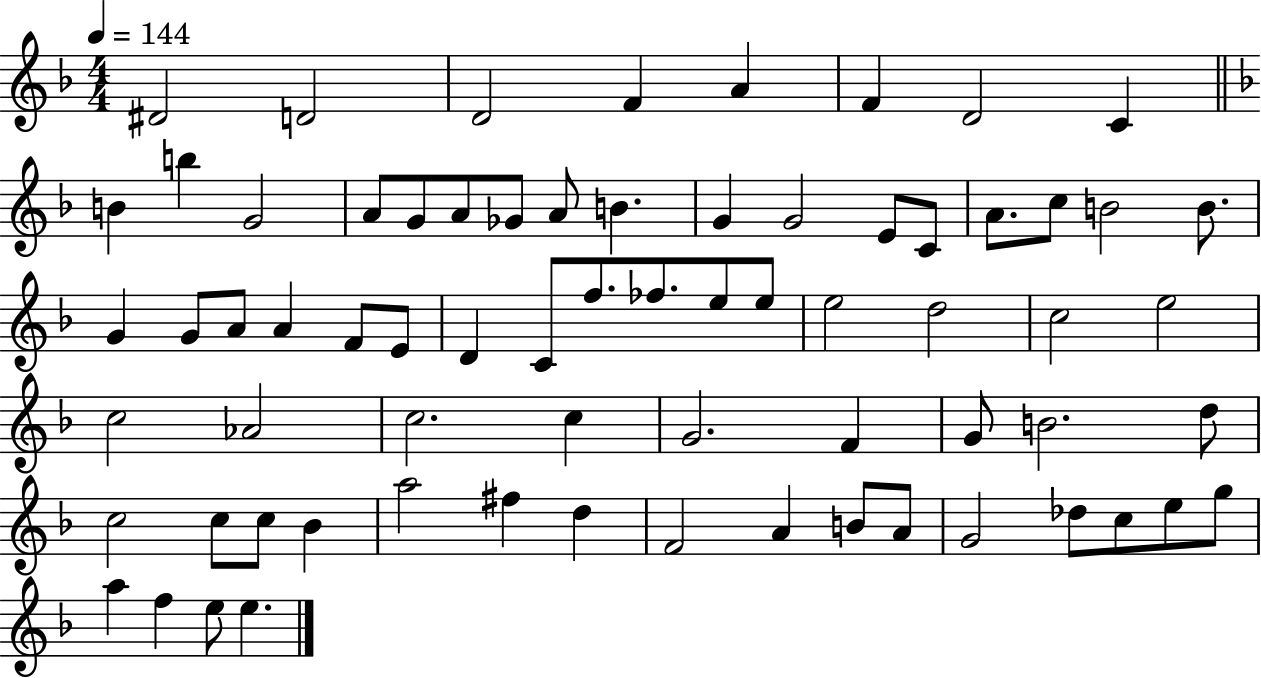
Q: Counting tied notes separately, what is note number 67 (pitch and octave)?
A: A5